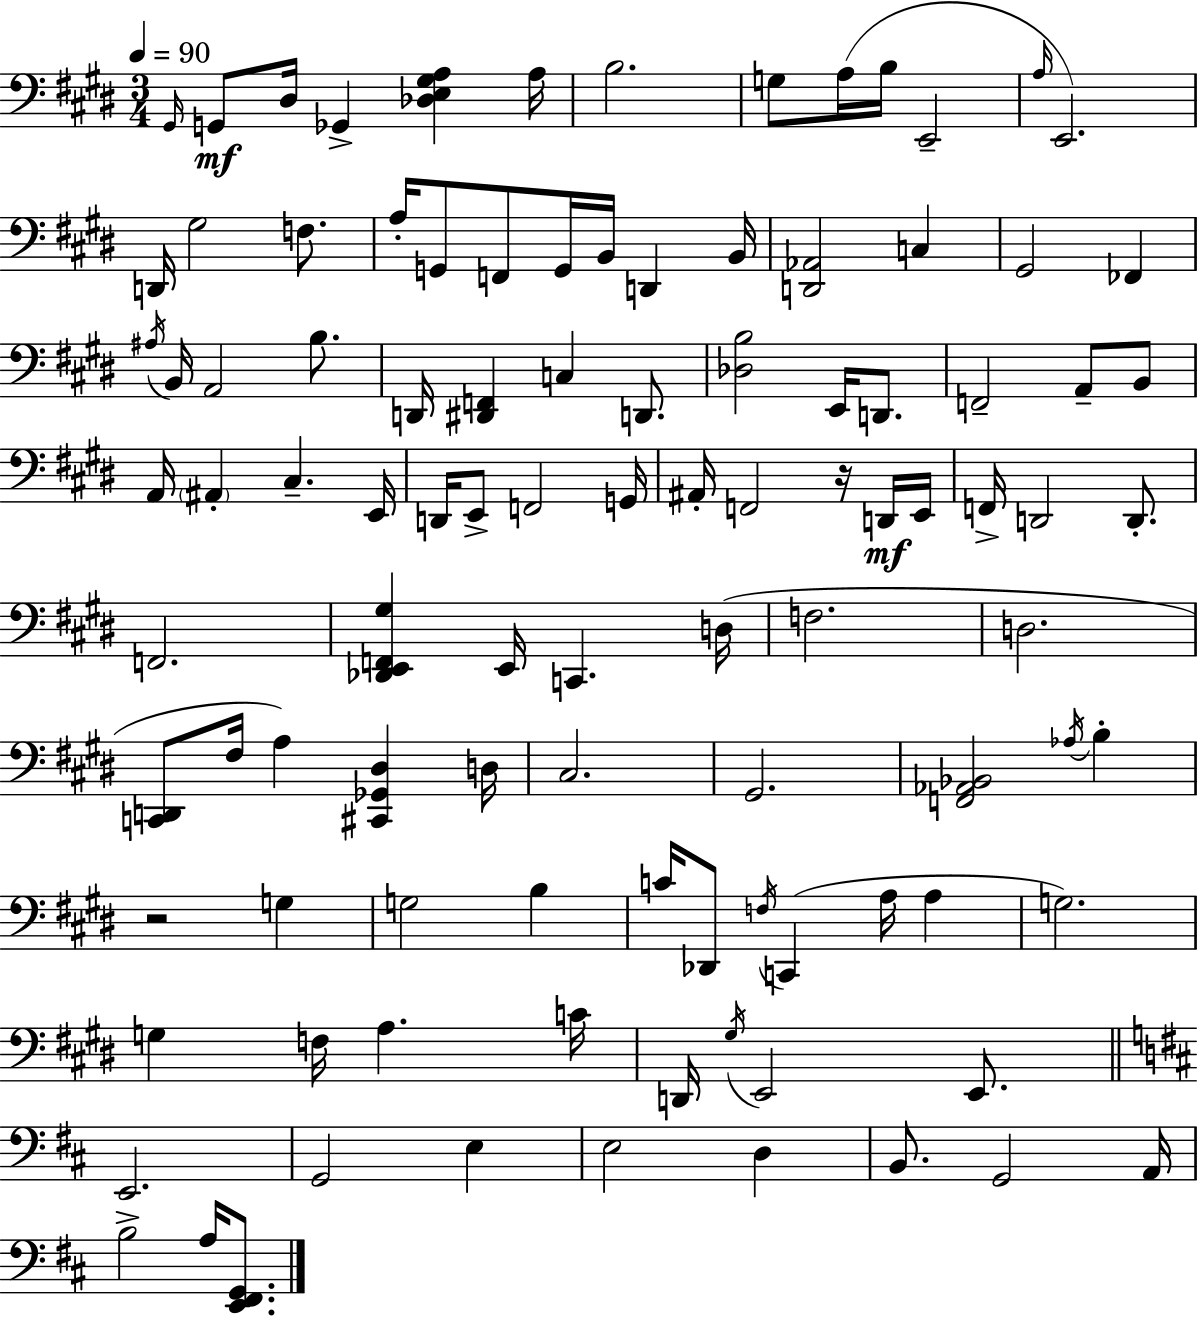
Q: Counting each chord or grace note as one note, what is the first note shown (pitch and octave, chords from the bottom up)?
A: G#2